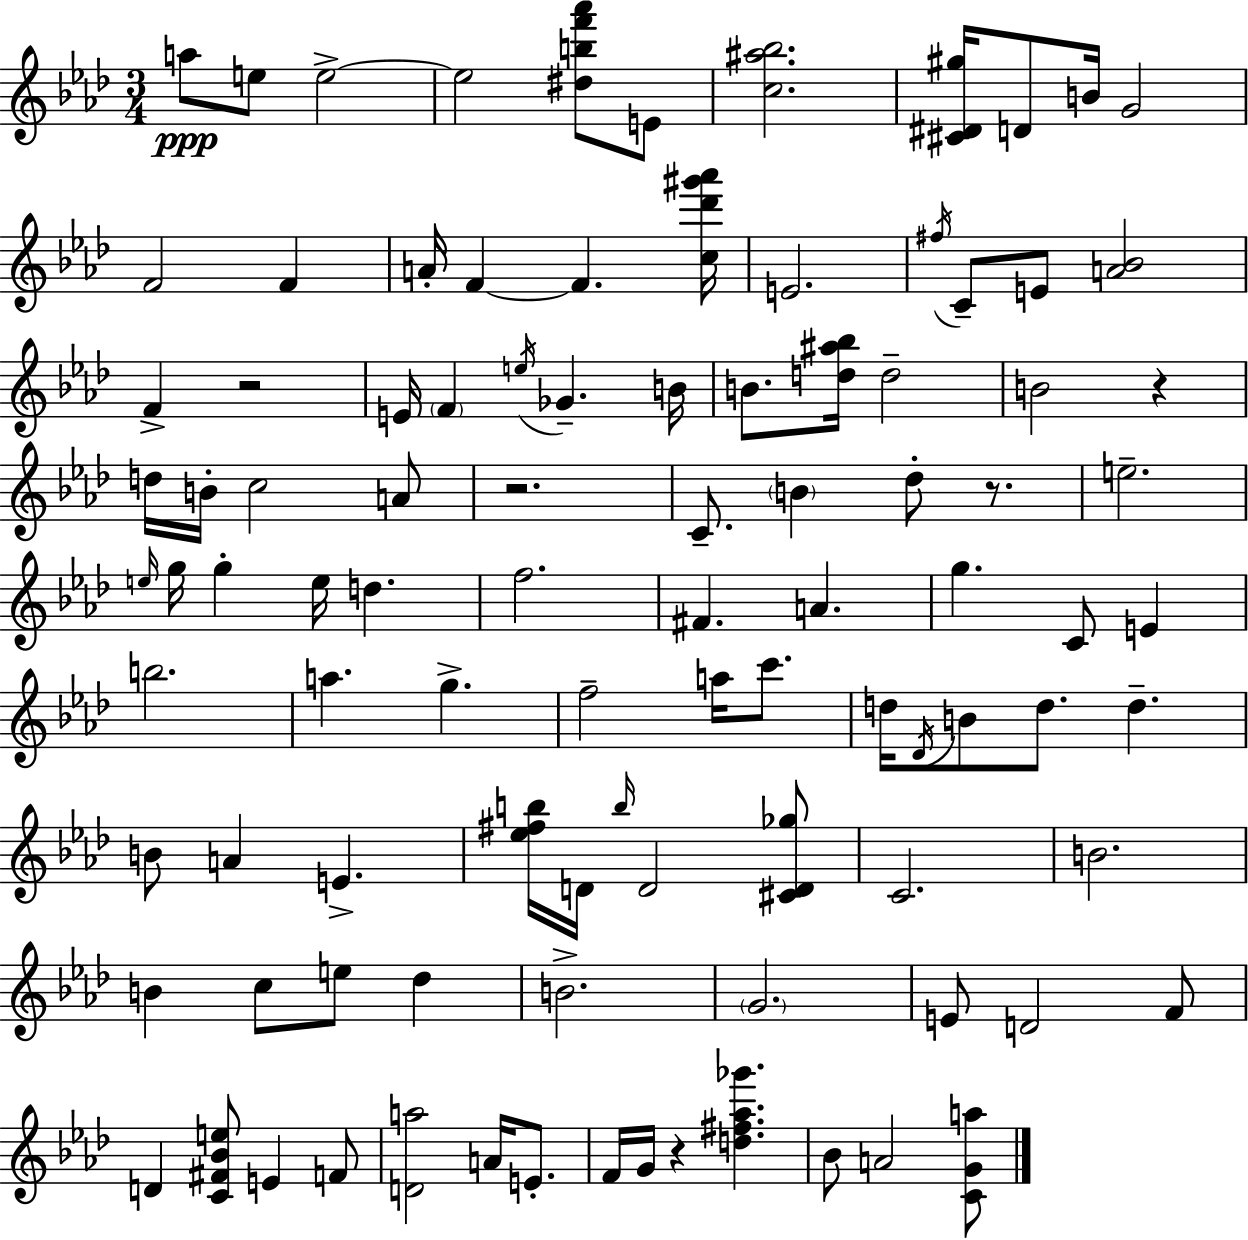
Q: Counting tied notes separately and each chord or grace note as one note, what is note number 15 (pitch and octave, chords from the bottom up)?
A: F4